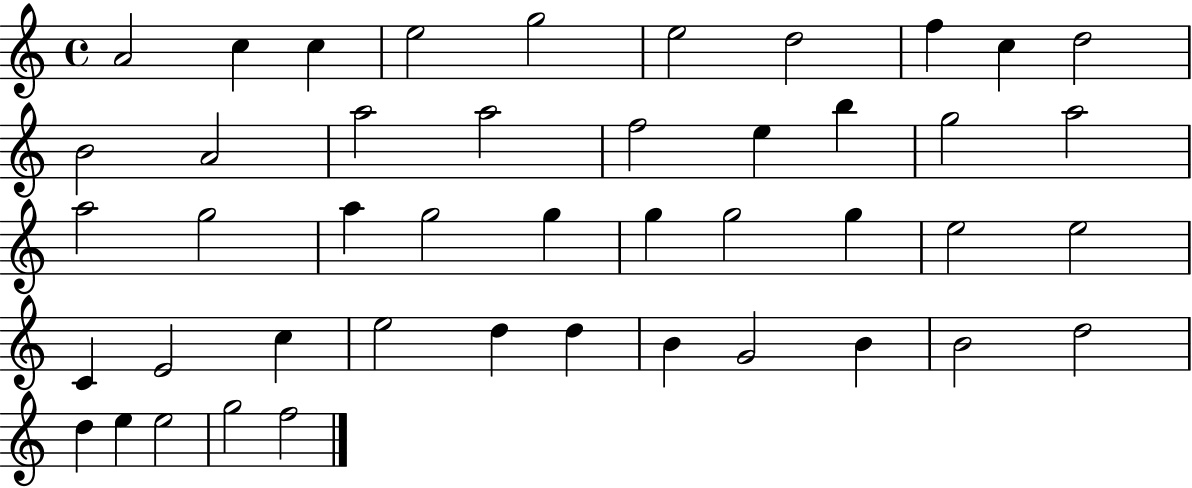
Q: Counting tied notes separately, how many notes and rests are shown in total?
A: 45